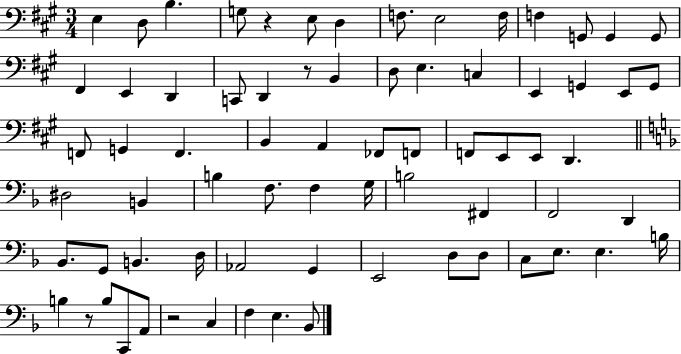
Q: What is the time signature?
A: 3/4